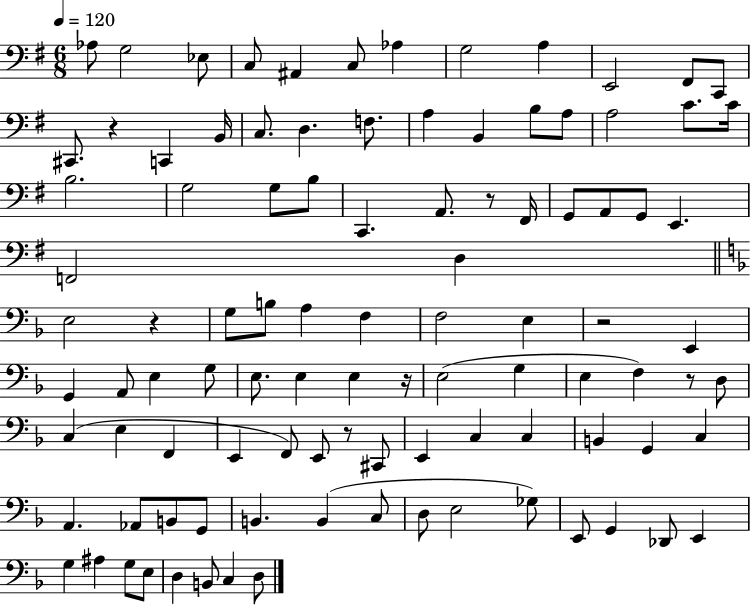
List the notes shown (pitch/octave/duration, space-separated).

Ab3/e G3/h Eb3/e C3/e A#2/q C3/e Ab3/q G3/h A3/q E2/h F#2/e C2/e C#2/e. R/q C2/q B2/s C3/e. D3/q. F3/e. A3/q B2/q B3/e A3/e A3/h C4/e. C4/s B3/h. G3/h G3/e B3/e C2/q. A2/e. R/e F#2/s G2/e A2/e G2/e E2/q. F2/h D3/q E3/h R/q G3/e B3/e A3/q F3/q F3/h E3/q R/h E2/q G2/q A2/e E3/q G3/e E3/e. E3/q E3/q R/s E3/h G3/q E3/q F3/q R/e D3/e C3/q E3/q F2/q E2/q F2/e E2/e R/e C#2/e E2/q C3/q C3/q B2/q G2/q C3/q A2/q. Ab2/e B2/e G2/e B2/q. B2/q C3/e D3/e E3/h Gb3/e E2/e G2/q Db2/e E2/q G3/q A#3/q G3/e E3/e D3/q B2/e C3/q D3/e